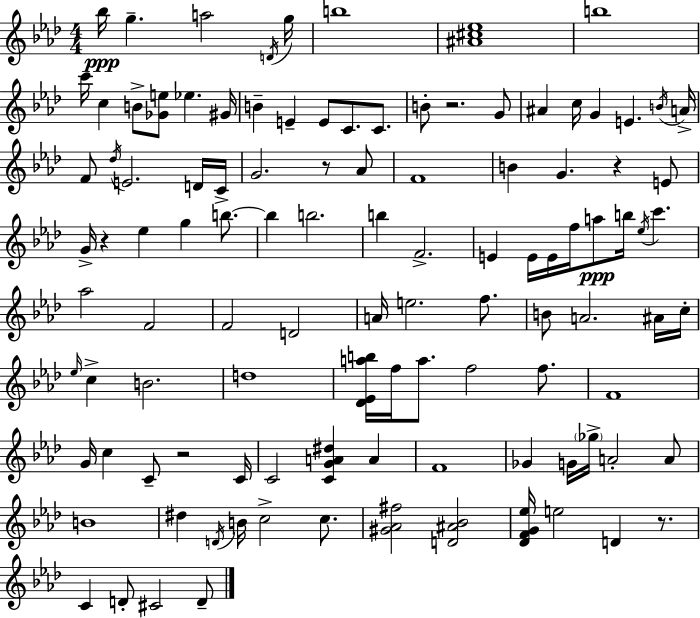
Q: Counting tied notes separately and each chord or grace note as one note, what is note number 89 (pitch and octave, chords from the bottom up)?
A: B4